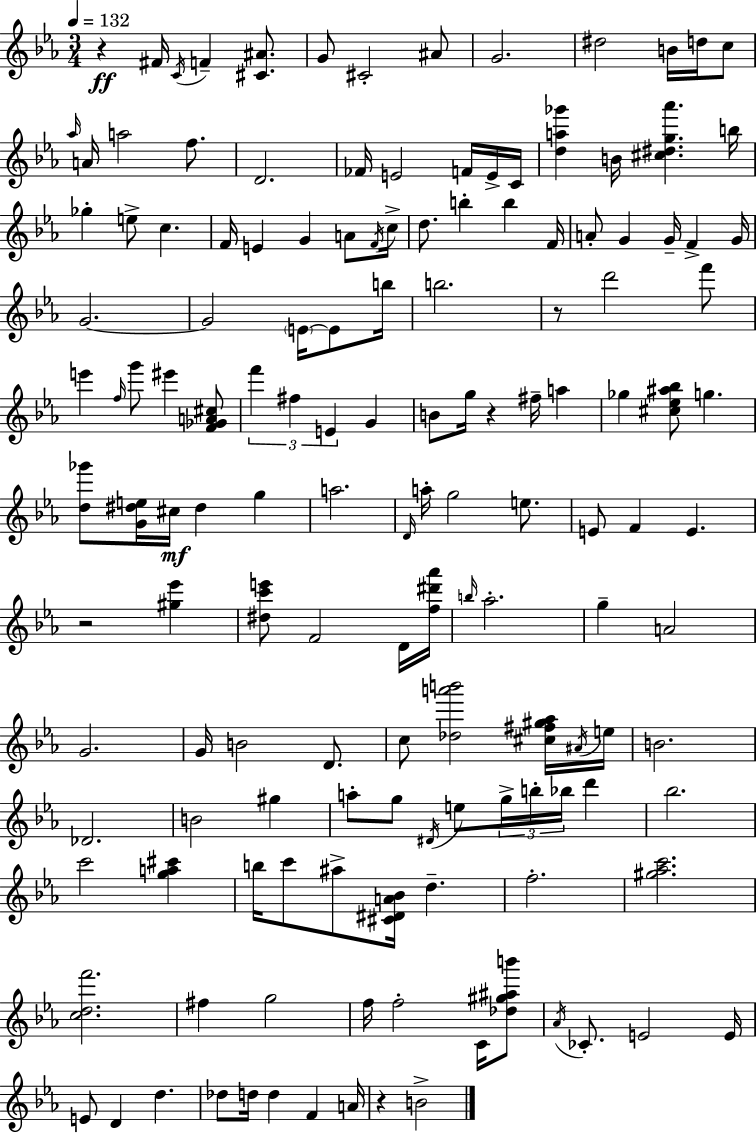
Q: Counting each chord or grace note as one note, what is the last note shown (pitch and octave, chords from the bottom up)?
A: B4